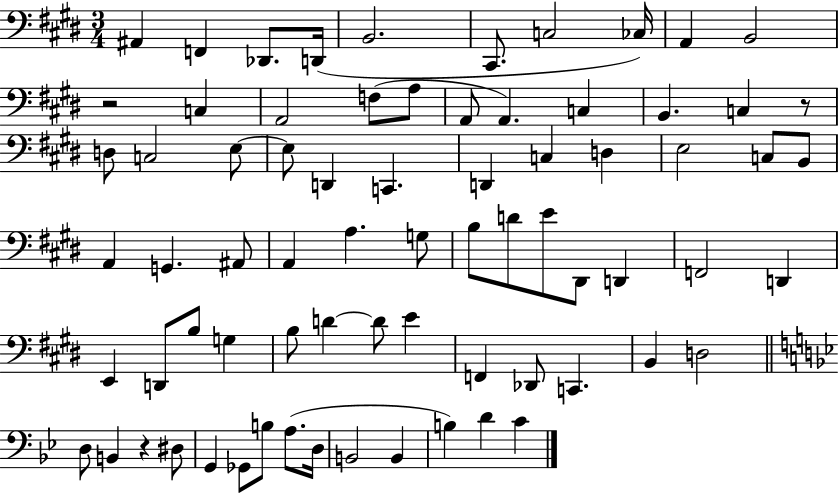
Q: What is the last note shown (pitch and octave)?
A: C4